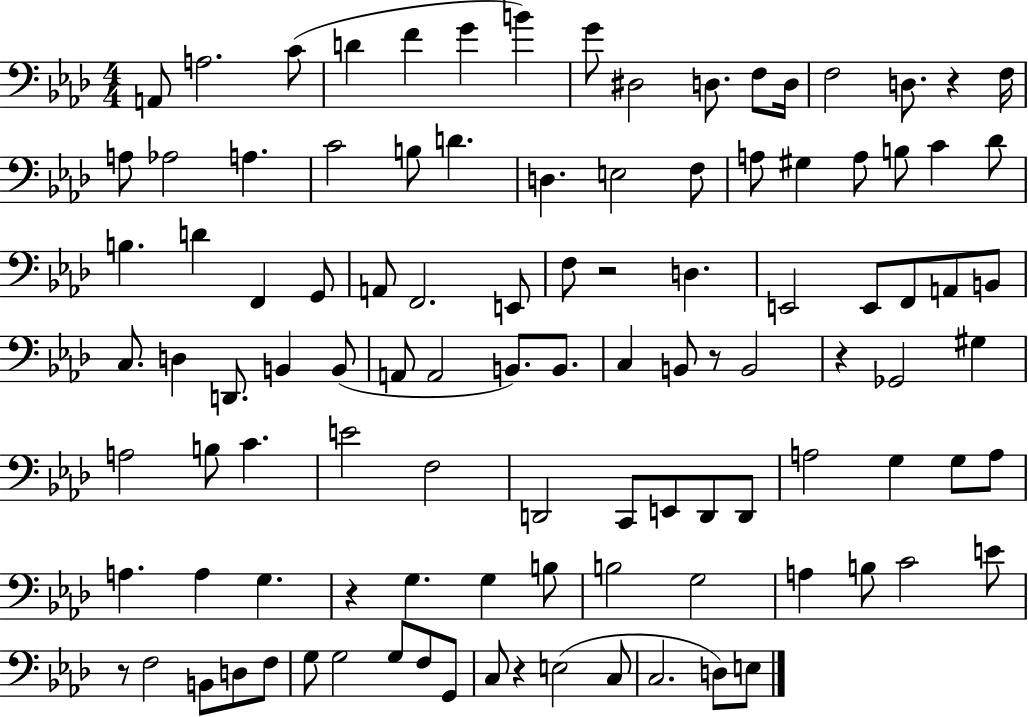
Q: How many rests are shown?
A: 7